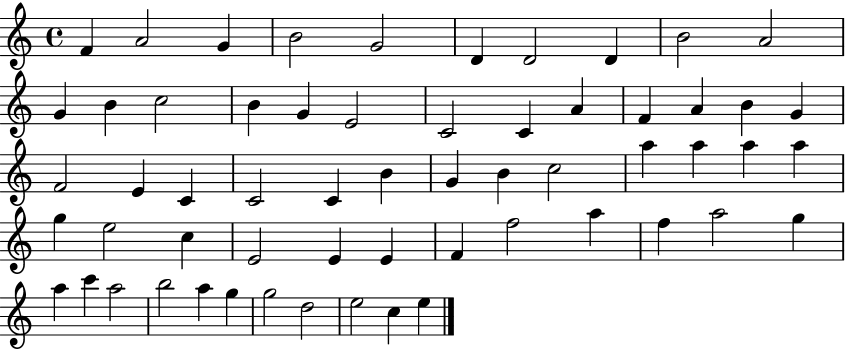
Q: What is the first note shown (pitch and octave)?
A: F4